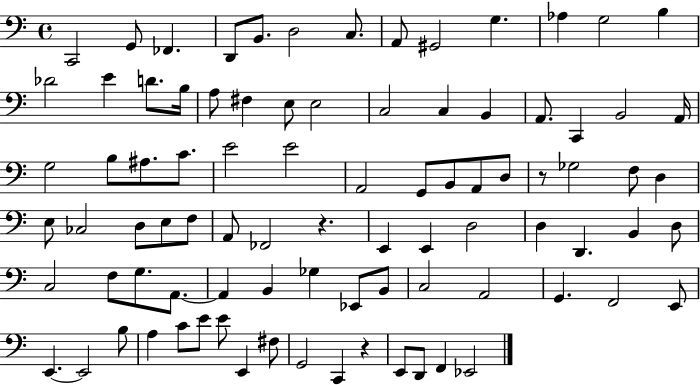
{
  \clef bass
  \time 4/4
  \defaultTimeSignature
  \key c \major
  c,2 g,8 fes,4. | d,8 b,8. d2 c8. | a,8 gis,2 g4. | aes4 g2 b4 | \break des'2 e'4 d'8. b16 | a8 fis4 e8 e2 | c2 c4 b,4 | a,8. c,4 b,2 a,16 | \break g2 b8 ais8. c'8. | e'2 e'2 | a,2 g,8 b,8 a,8 d8 | r8 ges2 f8 d4 | \break e8 ces2 d8 e8 f8 | a,8 fes,2 r4. | e,4 e,4 d2 | d4 d,4. b,4 d8 | \break c2 f8 g8. a,8.~ | a,4 b,4 ges4 ees,8 b,8 | c2 a,2 | g,4. f,2 e,8 | \break e,4.~ e,2 b8 | a4 c'8 e'8 e'8 e,4 fis8 | g,2 c,4 r4 | e,8 d,8 f,4 ees,2 | \break \bar "|."
}